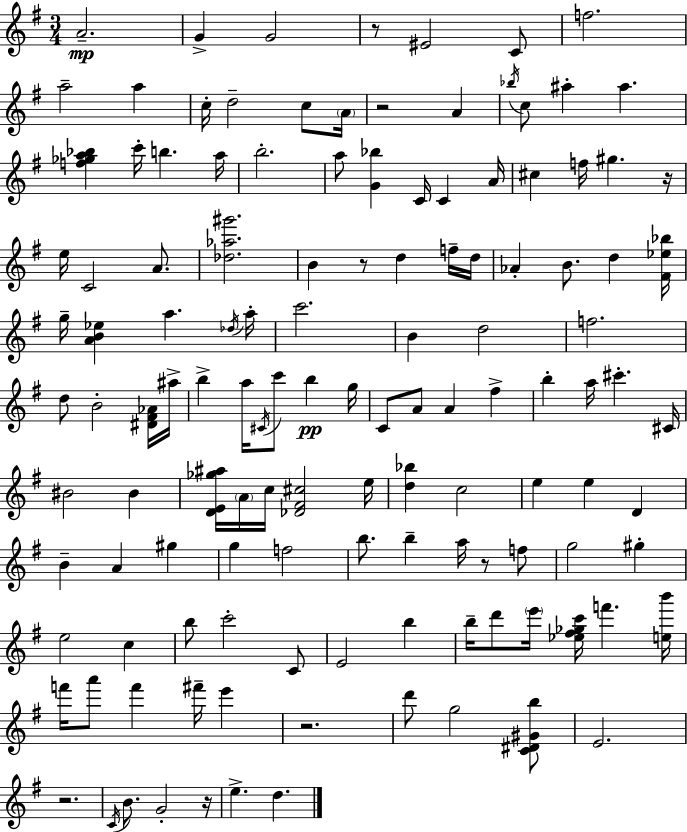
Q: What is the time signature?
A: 3/4